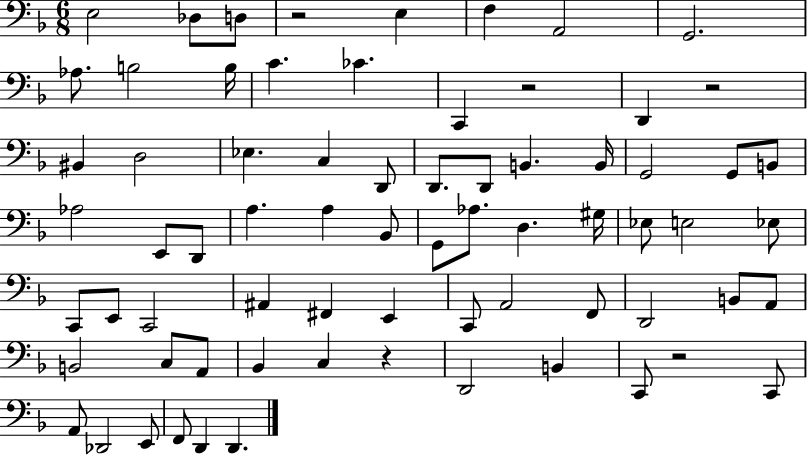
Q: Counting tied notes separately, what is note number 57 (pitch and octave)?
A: D2